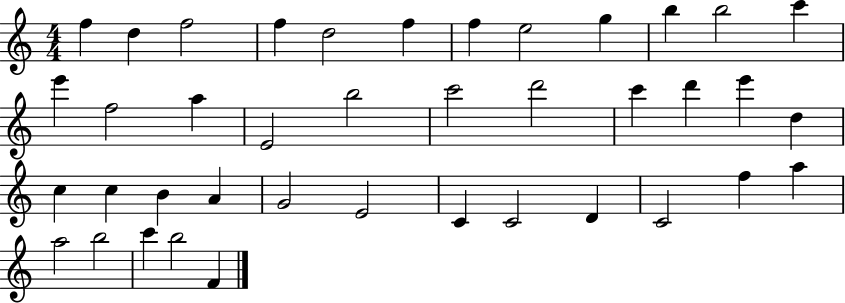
X:1
T:
M:4/4
L:1/8
K:C
f2 d2 f4 | f2 d4 f2 | f2 e4 g2 | b2 b4 c'2 |
e'2 f4 a2 | E4 b4 | c'4 d'4 | c'2 d'2 e'2 d2 |
c2 c2 B2 A2 | G4 E4 | C2 C4 D2 | C4 f2 a2 |
a4 b4 | c'2 b4 F2 |]